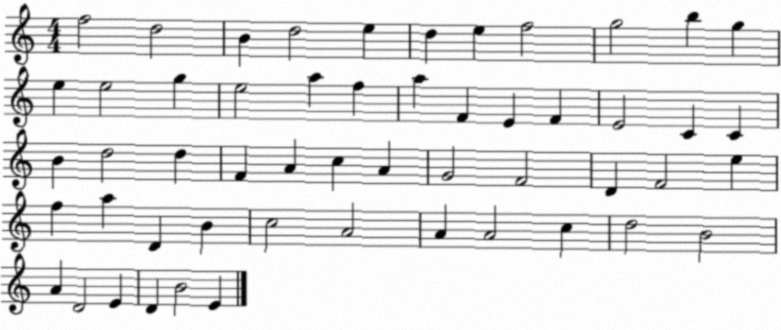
X:1
T:
M:4/4
L:1/8
K:C
f4 d4 | B2 d4 e2 | d2 e2 f4 | g4 b2 g2 |
e2 e4 g2 | e4 a2 f2 | a2 F2 E2 F2 | E4 C2 C2 |
B2 d4 d2 | F2 A2 c2 A2 | G4 F4 | D2 F4 e2 |
f2 a2 D2 B2 | c4 A4 | A2 A4 c2 | d4 B4 |
A2 D4 E2 | D2 B4 E2 |]